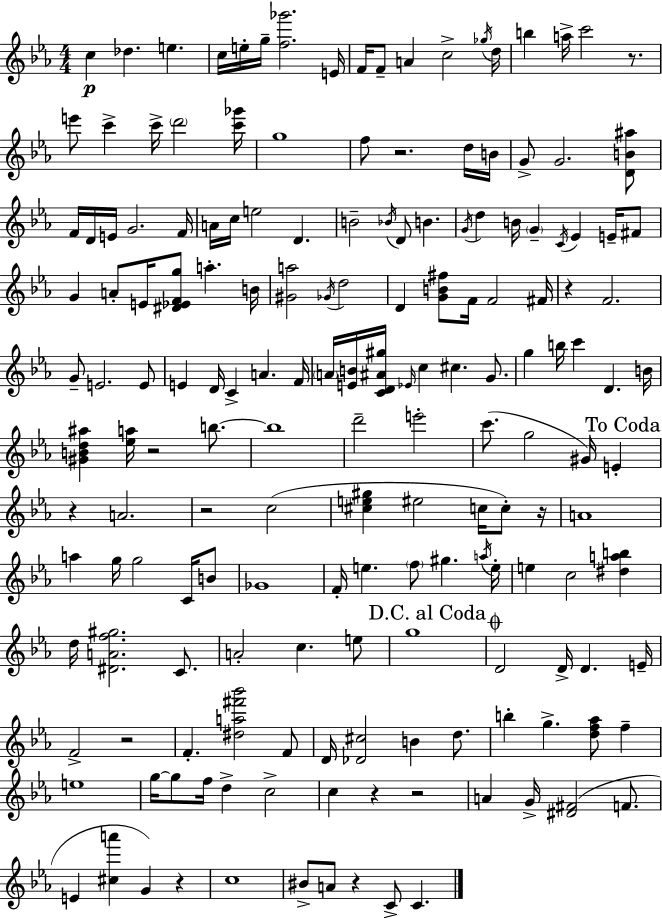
C5/q Db5/q. E5/q. C5/s E5/s G5/s [F5,Gb6]/h. E4/s F4/s F4/e A4/q C5/h {Gb5/s} D5/s B5/q A5/s C6/h R/e. E6/e C6/q C6/s D6/h [C6,Gb6]/s G5/w F5/e R/h. D5/s B4/s G4/e G4/h. [D4,B4,A#5]/e F4/s D4/s E4/s G4/h. F4/s A4/s C5/s E5/h D4/q. B4/h {Bb4/s} D4/e B4/q. {G4/s} D5/q B4/s G4/q {C4/s} Eb4/q E4/s F#4/e G4/q A4/e E4/s [D#4,Eb4,F4,G5]/e A5/q. B4/s [G#4,A5]/h {Gb4/s} D5/h D4/q [G4,B4,F#5]/e F4/s F4/h F#4/s R/q F4/h. G4/e E4/h. E4/e E4/q D4/s C4/q A4/q. F4/s A4/s [E4,B4]/s [C4,D4,A#4,G#5]/s {Eb4/s} C5/q C#5/q. G4/e. G5/q B5/s C6/q D4/q. B4/s [G#4,B4,D5,A#5]/q [Eb5,A5]/s R/h B5/e. B5/w D6/h E6/h C6/e. G5/h G#4/s E4/q R/q A4/h. R/h C5/h [C#5,E5,G#5]/q E#5/h C5/s C5/e R/s A4/w A5/q G5/s G5/h C4/s B4/e Gb4/w F4/s E5/q. F5/e G#5/q. {A5/s} E5/s E5/q C5/h [D#5,A5,B5]/q D5/s [D#4,A4,F5,G#5]/h. C4/e. A4/h C5/q. E5/e G5/w D4/h D4/s D4/q. E4/s F4/h R/h F4/q. [D#5,A5,F#6,Bb6]/h F4/e D4/s [Db4,C#5]/h B4/q D5/e. B5/q G5/q. [D5,F5,Ab5]/e F5/q E5/w G5/s G5/e F5/s D5/q C5/h C5/q R/q R/h A4/q G4/s [D#4,F#4]/h F4/e. E4/q [C#5,A6]/q G4/q R/q C5/w B#4/e A4/e R/q C4/e C4/q.